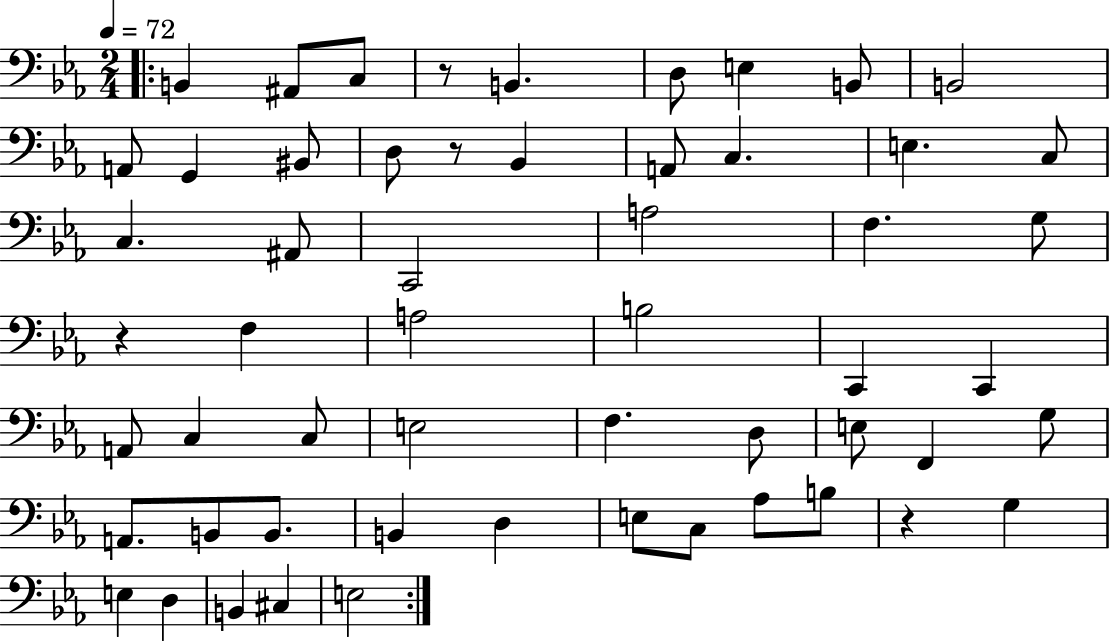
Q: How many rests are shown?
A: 4